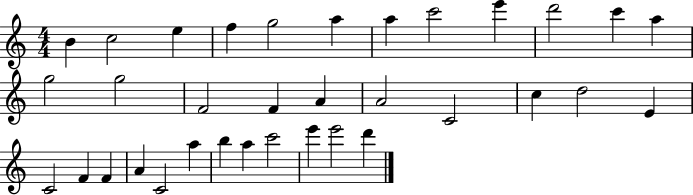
{
  \clef treble
  \numericTimeSignature
  \time 4/4
  \key c \major
  b'4 c''2 e''4 | f''4 g''2 a''4 | a''4 c'''2 e'''4 | d'''2 c'''4 a''4 | \break g''2 g''2 | f'2 f'4 a'4 | a'2 c'2 | c''4 d''2 e'4 | \break c'2 f'4 f'4 | a'4 c'2 a''4 | b''4 a''4 c'''2 | e'''4 e'''2 d'''4 | \break \bar "|."
}